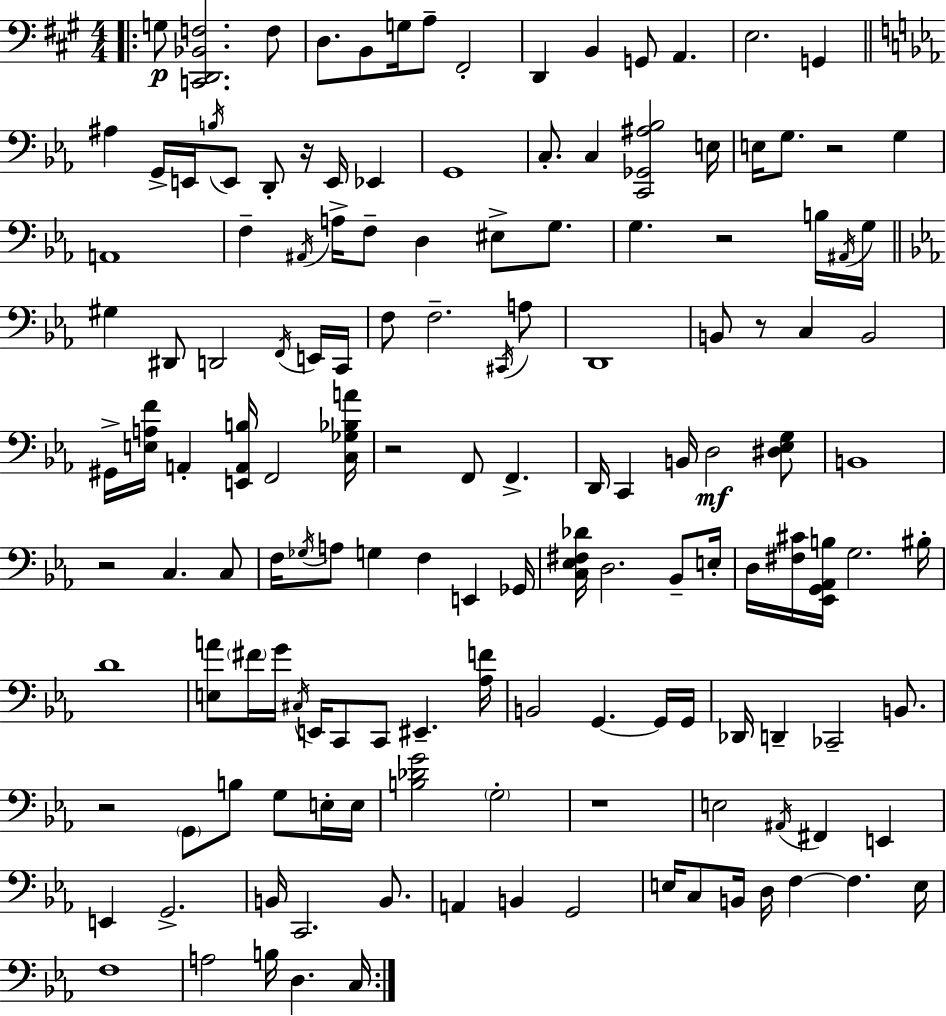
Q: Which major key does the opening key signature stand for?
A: A major